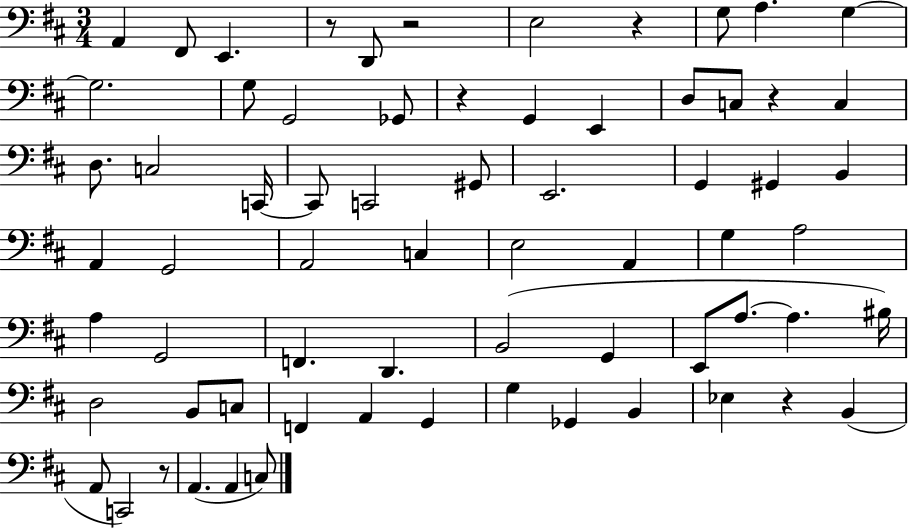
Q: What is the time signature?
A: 3/4